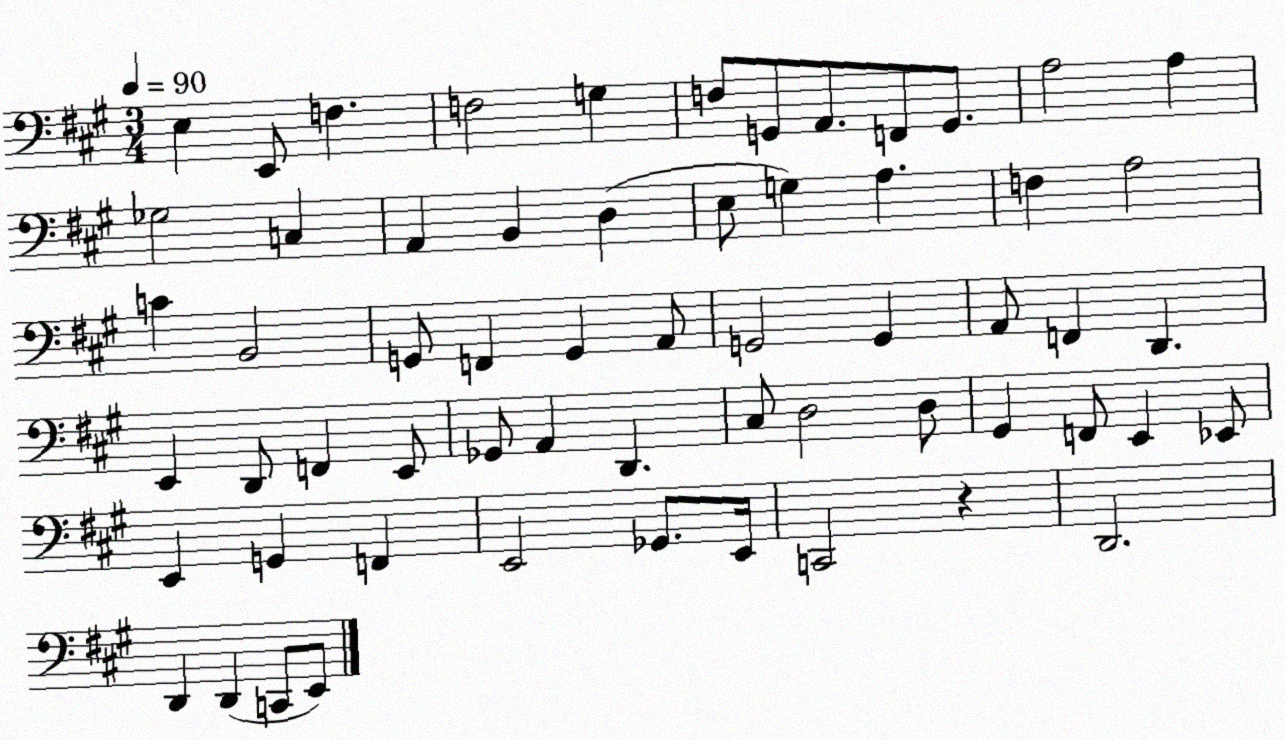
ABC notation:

X:1
T:
M:3/4
L:1/8
Q:1/4=90
K:A clef=bass
E,2 E,, =F,3 | =F,4 =G,2 | =F, =G,, A,,3/2 =F,, =G,,3/2 | A,4 A,2 |
_G,4 =C,2 | A,,2 B,,2 (D,2 | E, =G,2) A,3 | =F,2 A,4 |
=C2 B,,4 | =G,, =F,,2 =G,,2 A,, | =G,,4 =G,,2 | A,, =F,,2 D,,3 |
E,,2 D,, =F,,2 E,, | _G,, A,,2 D,,3 | C, D,4 D, | G,,2 =F,, E,,2 _E,, |
E,,2 =G,,2 =F,,2 | E,,4 _G,,3/2 E,,/2 | =C,,4 z2 | D,,6 |
D,,2 (D,,2 =C,, E,,) |]